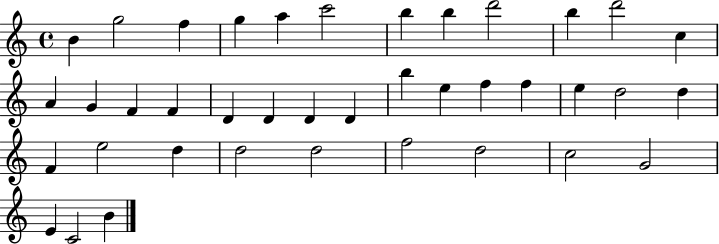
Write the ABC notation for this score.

X:1
T:
M:C
L:1/8
K:C
B2 g4 f2 | g2 a2 c'4 | b2 b2 d'4 | b2 d'4 c2 |
A2 G2 F2 F2 | D2 D2 D2 D2 | b2 e2 f2 f2 | e2 d4 d2 |
F2 e4 d2 | d4 d4 | f4 d4 | c4 G4 |
E2 C4 B2 |]